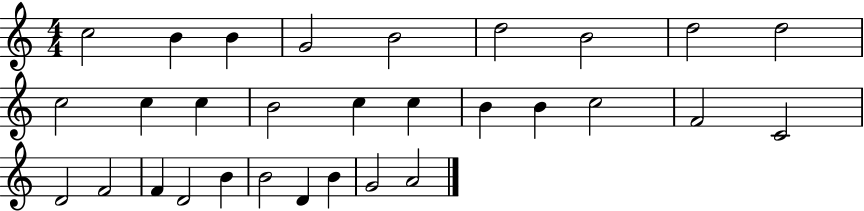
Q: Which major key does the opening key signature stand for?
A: C major